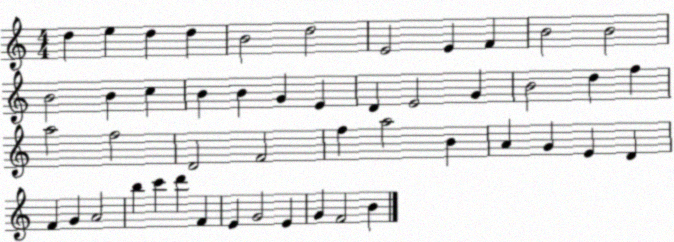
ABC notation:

X:1
T:
M:4/4
L:1/8
K:C
d2 e2 d2 d2 | B4 d4 | E4 E2 F2 | B4 B4 |
B4 B2 c2 | B2 B2 G2 E2 | D2 E4 G2 | B4 d2 f2 |
a4 f4 | D4 F4 | f2 a4 B2 | A2 G2 E2 D2 |
F2 G2 A4 | b2 c'2 d'2 F2 | E2 G4 E2 | G2 F4 B2 |]